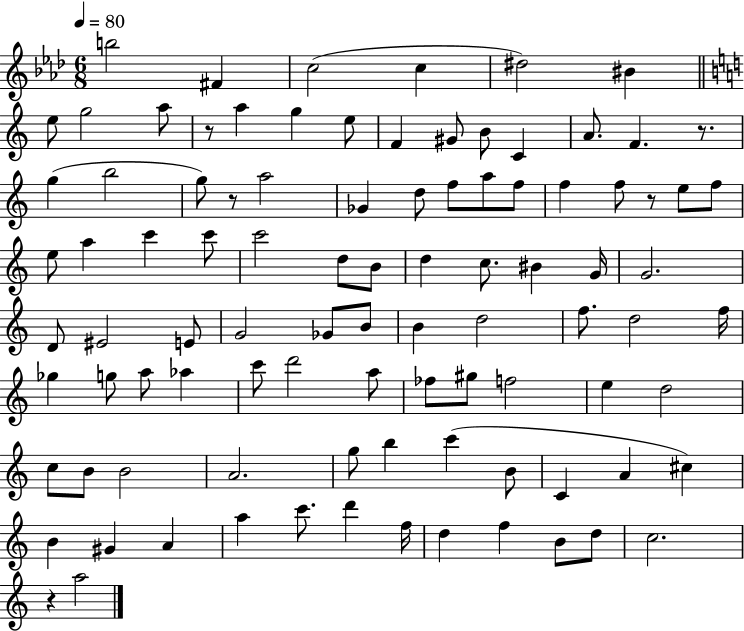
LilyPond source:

{
  \clef treble
  \numericTimeSignature
  \time 6/8
  \key aes \major
  \tempo 4 = 80
  b''2 fis'4 | c''2( c''4 | dis''2) bis'4 | \bar "||" \break \key c \major e''8 g''2 a''8 | r8 a''4 g''4 e''8 | f'4 gis'8 b'8 c'4 | a'8. f'4. r8. | \break g''4( b''2 | g''8) r8 a''2 | ges'4 d''8 f''8 a''8 f''8 | f''4 f''8 r8 e''8 f''8 | \break e''8 a''4 c'''4 c'''8 | c'''2 d''8 b'8 | d''4 c''8. bis'4 g'16 | g'2. | \break d'8 eis'2 e'8 | g'2 ges'8 b'8 | b'4 d''2 | f''8. d''2 f''16 | \break ges''4 g''8 a''8 aes''4 | c'''8 d'''2 a''8 | fes''8 gis''8 f''2 | e''4 d''2 | \break c''8 b'8 b'2 | a'2. | g''8 b''4 c'''4( b'8 | c'4 a'4 cis''4) | \break b'4 gis'4 a'4 | a''4 c'''8. d'''4 f''16 | d''4 f''4 b'8 d''8 | c''2. | \break r4 a''2 | \bar "|."
}